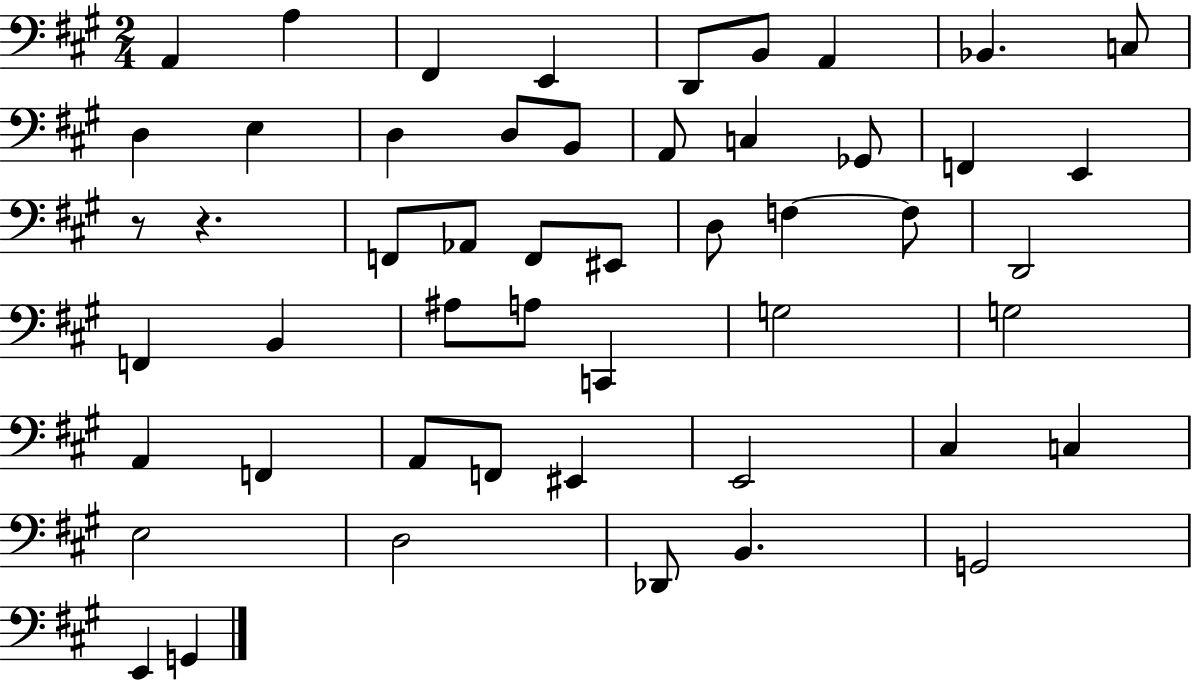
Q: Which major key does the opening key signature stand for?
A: A major